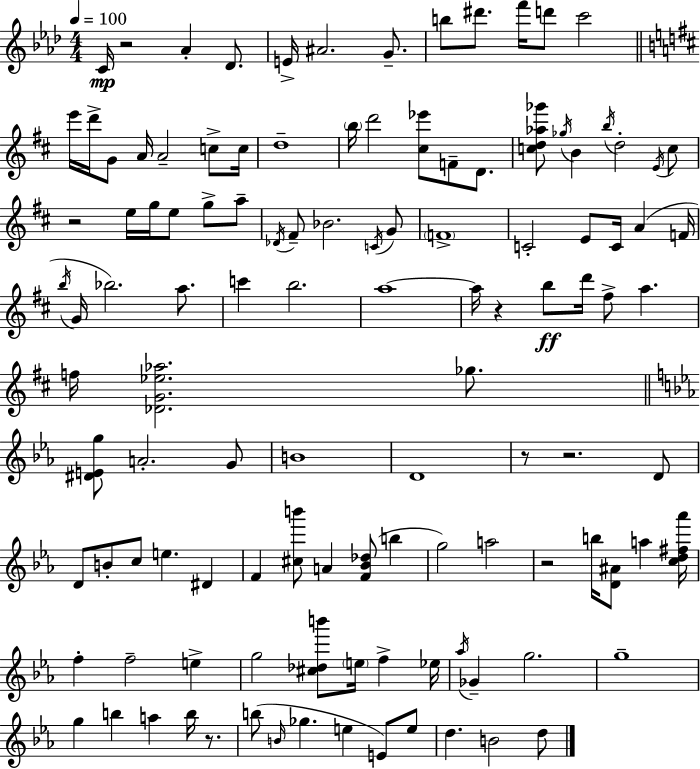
X:1
T:
M:4/4
L:1/8
Q:1/4=100
K:Fm
!mp!C/2 z4 .A2 D3/2 | !accent!=E/2 ^A6 !tenuto!G3/2 | =b ^d'3/2 f'/2 =d' c'4 ||
K:D
e'/2 !accent!d'/2 G A/2 !tenuto!A4 !accent!=c =c/2 | !tenuto!d8 | b/2 d'4 [c_e'] !tenuto!=F D3/2 | [=cd_a_g'] {/_g/2} B2 {/b/2} .d4 {/E/2} =c |
z4 e/2 g/2 e !accent!g !tenuto!a | {/_D/2} !tenuto!F _B6 {/=C/2} G | !accent!=F8 | .=C4 E =C/2 (A2 =F/2 |
{/b/2} G/2 _b6) a3/2 | =c'2 b6 | a8- | a/2 z2 !ff!b d'/2 !accent!f a3 |
=f/2 [_DG_e_a]6 _g3/2 ||
K:Eb
[^D=Eg] .=A6 G | =B8 | D8 | z z6 D |
D .=B c =e3 ^D2 | F2 [^c=b'] =A2 ([F_B_d] =b2 | g4) =a4 | z4 =b/2 [D^A] =a2 [cd^f_a']/2 |
.f2 !tenuto!f4 !accent!=e2 | g4 [^c_d=b'] =e/2 !accent!f2 _e/2 | {/a/2} !tenuto!_G2 =g6 | !tenuto!g8 |
g2 =b2 =a2 =b/2 z3/2 | (=b {=B/2} _g3 =e2 =E) =e | d3 =B4 d |]